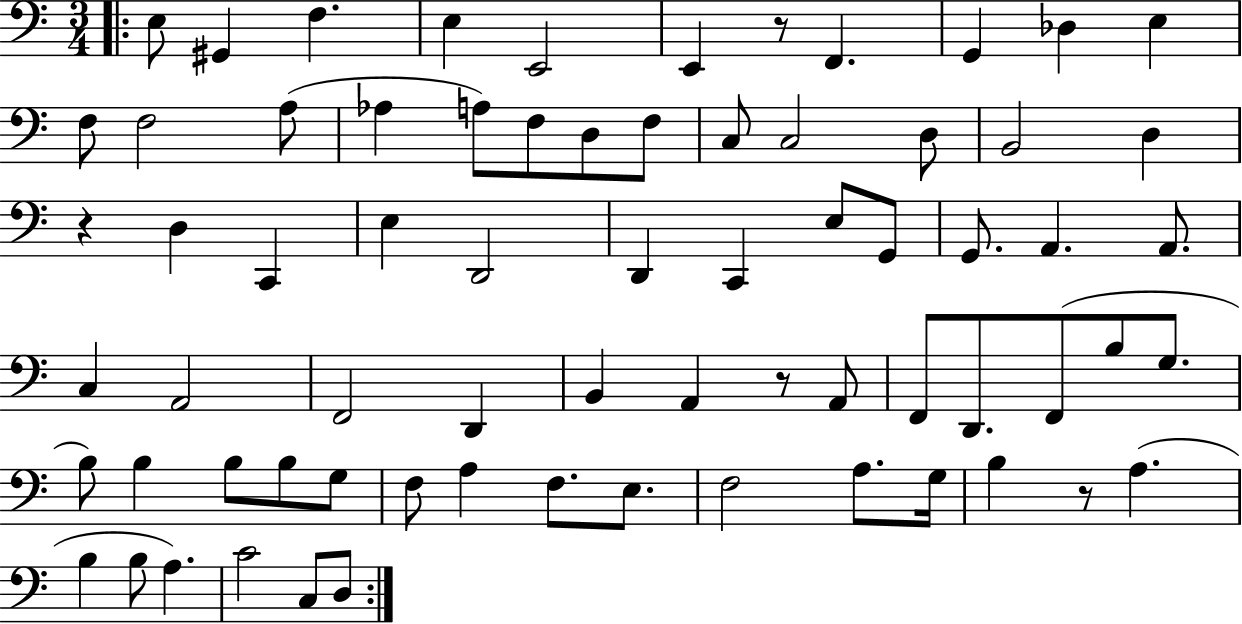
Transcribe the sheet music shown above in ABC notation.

X:1
T:
M:3/4
L:1/8
K:C clef=bass
|: E, ^G,,2 F,3 | E,2 E,,4 | E,,2 z F,,3 | G,,2 _D,2 E,2 |
F, F,4 (A, | _A,2 =A,) F, D, F, | C, C,4 D, | B,,4 D,2 |
z2 D,2 C,,2 | E,2 D,,4 | D,,2 C,,2 E, G,, | G,,3/2 A,,3 A,,3/2 |
C,2 A,,4 | F,,4 D,,2 | B,,2 A,,2 z A,, | F,, D,,3/2 (F,, B, G,3/2 |
B,) B,2 B, B, G, | F, A,2 F,3/2 E,3/2 | F,4 A,3/2 G,/2 | B,2 z (A,3 |
B,2 B, A,3) | C4 C, D, :|